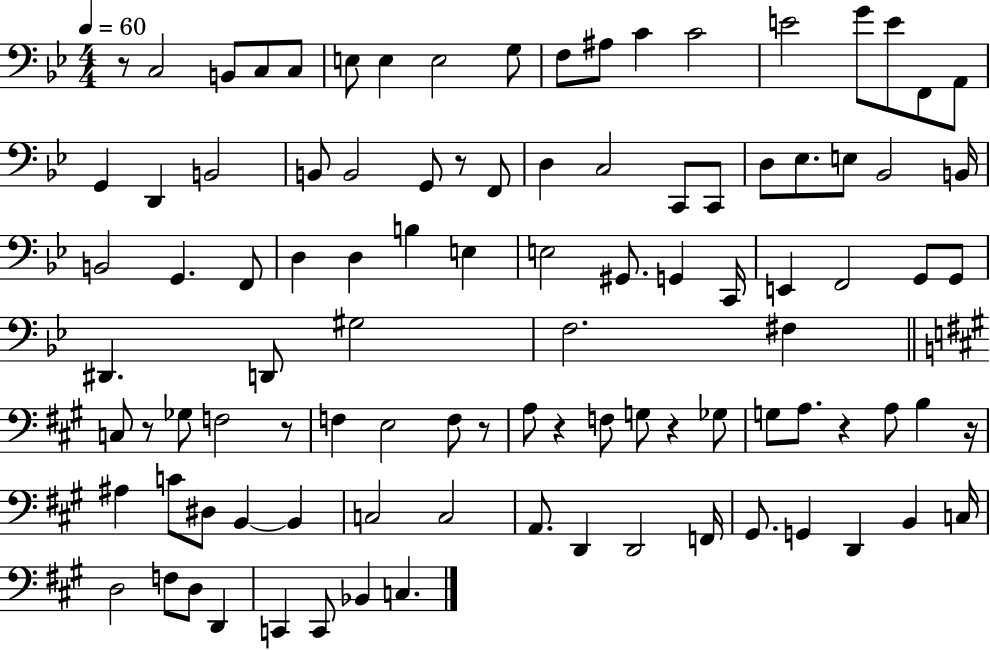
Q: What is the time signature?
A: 4/4